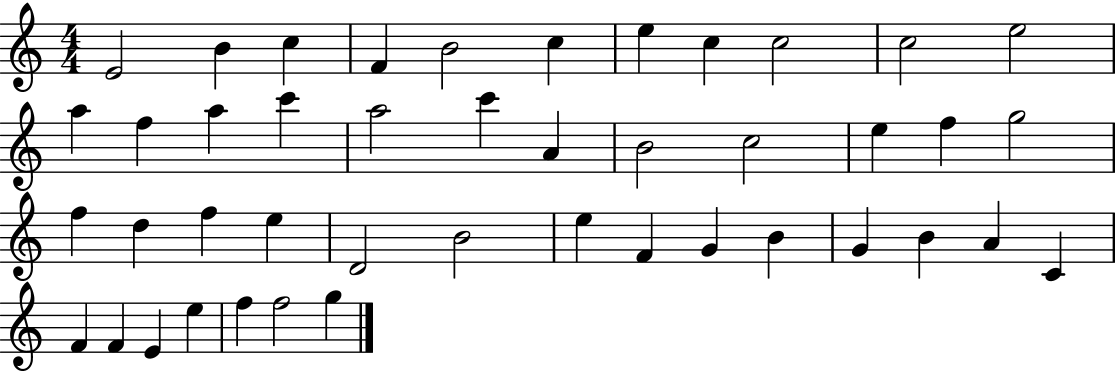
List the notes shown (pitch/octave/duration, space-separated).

E4/h B4/q C5/q F4/q B4/h C5/q E5/q C5/q C5/h C5/h E5/h A5/q F5/q A5/q C6/q A5/h C6/q A4/q B4/h C5/h E5/q F5/q G5/h F5/q D5/q F5/q E5/q D4/h B4/h E5/q F4/q G4/q B4/q G4/q B4/q A4/q C4/q F4/q F4/q E4/q E5/q F5/q F5/h G5/q